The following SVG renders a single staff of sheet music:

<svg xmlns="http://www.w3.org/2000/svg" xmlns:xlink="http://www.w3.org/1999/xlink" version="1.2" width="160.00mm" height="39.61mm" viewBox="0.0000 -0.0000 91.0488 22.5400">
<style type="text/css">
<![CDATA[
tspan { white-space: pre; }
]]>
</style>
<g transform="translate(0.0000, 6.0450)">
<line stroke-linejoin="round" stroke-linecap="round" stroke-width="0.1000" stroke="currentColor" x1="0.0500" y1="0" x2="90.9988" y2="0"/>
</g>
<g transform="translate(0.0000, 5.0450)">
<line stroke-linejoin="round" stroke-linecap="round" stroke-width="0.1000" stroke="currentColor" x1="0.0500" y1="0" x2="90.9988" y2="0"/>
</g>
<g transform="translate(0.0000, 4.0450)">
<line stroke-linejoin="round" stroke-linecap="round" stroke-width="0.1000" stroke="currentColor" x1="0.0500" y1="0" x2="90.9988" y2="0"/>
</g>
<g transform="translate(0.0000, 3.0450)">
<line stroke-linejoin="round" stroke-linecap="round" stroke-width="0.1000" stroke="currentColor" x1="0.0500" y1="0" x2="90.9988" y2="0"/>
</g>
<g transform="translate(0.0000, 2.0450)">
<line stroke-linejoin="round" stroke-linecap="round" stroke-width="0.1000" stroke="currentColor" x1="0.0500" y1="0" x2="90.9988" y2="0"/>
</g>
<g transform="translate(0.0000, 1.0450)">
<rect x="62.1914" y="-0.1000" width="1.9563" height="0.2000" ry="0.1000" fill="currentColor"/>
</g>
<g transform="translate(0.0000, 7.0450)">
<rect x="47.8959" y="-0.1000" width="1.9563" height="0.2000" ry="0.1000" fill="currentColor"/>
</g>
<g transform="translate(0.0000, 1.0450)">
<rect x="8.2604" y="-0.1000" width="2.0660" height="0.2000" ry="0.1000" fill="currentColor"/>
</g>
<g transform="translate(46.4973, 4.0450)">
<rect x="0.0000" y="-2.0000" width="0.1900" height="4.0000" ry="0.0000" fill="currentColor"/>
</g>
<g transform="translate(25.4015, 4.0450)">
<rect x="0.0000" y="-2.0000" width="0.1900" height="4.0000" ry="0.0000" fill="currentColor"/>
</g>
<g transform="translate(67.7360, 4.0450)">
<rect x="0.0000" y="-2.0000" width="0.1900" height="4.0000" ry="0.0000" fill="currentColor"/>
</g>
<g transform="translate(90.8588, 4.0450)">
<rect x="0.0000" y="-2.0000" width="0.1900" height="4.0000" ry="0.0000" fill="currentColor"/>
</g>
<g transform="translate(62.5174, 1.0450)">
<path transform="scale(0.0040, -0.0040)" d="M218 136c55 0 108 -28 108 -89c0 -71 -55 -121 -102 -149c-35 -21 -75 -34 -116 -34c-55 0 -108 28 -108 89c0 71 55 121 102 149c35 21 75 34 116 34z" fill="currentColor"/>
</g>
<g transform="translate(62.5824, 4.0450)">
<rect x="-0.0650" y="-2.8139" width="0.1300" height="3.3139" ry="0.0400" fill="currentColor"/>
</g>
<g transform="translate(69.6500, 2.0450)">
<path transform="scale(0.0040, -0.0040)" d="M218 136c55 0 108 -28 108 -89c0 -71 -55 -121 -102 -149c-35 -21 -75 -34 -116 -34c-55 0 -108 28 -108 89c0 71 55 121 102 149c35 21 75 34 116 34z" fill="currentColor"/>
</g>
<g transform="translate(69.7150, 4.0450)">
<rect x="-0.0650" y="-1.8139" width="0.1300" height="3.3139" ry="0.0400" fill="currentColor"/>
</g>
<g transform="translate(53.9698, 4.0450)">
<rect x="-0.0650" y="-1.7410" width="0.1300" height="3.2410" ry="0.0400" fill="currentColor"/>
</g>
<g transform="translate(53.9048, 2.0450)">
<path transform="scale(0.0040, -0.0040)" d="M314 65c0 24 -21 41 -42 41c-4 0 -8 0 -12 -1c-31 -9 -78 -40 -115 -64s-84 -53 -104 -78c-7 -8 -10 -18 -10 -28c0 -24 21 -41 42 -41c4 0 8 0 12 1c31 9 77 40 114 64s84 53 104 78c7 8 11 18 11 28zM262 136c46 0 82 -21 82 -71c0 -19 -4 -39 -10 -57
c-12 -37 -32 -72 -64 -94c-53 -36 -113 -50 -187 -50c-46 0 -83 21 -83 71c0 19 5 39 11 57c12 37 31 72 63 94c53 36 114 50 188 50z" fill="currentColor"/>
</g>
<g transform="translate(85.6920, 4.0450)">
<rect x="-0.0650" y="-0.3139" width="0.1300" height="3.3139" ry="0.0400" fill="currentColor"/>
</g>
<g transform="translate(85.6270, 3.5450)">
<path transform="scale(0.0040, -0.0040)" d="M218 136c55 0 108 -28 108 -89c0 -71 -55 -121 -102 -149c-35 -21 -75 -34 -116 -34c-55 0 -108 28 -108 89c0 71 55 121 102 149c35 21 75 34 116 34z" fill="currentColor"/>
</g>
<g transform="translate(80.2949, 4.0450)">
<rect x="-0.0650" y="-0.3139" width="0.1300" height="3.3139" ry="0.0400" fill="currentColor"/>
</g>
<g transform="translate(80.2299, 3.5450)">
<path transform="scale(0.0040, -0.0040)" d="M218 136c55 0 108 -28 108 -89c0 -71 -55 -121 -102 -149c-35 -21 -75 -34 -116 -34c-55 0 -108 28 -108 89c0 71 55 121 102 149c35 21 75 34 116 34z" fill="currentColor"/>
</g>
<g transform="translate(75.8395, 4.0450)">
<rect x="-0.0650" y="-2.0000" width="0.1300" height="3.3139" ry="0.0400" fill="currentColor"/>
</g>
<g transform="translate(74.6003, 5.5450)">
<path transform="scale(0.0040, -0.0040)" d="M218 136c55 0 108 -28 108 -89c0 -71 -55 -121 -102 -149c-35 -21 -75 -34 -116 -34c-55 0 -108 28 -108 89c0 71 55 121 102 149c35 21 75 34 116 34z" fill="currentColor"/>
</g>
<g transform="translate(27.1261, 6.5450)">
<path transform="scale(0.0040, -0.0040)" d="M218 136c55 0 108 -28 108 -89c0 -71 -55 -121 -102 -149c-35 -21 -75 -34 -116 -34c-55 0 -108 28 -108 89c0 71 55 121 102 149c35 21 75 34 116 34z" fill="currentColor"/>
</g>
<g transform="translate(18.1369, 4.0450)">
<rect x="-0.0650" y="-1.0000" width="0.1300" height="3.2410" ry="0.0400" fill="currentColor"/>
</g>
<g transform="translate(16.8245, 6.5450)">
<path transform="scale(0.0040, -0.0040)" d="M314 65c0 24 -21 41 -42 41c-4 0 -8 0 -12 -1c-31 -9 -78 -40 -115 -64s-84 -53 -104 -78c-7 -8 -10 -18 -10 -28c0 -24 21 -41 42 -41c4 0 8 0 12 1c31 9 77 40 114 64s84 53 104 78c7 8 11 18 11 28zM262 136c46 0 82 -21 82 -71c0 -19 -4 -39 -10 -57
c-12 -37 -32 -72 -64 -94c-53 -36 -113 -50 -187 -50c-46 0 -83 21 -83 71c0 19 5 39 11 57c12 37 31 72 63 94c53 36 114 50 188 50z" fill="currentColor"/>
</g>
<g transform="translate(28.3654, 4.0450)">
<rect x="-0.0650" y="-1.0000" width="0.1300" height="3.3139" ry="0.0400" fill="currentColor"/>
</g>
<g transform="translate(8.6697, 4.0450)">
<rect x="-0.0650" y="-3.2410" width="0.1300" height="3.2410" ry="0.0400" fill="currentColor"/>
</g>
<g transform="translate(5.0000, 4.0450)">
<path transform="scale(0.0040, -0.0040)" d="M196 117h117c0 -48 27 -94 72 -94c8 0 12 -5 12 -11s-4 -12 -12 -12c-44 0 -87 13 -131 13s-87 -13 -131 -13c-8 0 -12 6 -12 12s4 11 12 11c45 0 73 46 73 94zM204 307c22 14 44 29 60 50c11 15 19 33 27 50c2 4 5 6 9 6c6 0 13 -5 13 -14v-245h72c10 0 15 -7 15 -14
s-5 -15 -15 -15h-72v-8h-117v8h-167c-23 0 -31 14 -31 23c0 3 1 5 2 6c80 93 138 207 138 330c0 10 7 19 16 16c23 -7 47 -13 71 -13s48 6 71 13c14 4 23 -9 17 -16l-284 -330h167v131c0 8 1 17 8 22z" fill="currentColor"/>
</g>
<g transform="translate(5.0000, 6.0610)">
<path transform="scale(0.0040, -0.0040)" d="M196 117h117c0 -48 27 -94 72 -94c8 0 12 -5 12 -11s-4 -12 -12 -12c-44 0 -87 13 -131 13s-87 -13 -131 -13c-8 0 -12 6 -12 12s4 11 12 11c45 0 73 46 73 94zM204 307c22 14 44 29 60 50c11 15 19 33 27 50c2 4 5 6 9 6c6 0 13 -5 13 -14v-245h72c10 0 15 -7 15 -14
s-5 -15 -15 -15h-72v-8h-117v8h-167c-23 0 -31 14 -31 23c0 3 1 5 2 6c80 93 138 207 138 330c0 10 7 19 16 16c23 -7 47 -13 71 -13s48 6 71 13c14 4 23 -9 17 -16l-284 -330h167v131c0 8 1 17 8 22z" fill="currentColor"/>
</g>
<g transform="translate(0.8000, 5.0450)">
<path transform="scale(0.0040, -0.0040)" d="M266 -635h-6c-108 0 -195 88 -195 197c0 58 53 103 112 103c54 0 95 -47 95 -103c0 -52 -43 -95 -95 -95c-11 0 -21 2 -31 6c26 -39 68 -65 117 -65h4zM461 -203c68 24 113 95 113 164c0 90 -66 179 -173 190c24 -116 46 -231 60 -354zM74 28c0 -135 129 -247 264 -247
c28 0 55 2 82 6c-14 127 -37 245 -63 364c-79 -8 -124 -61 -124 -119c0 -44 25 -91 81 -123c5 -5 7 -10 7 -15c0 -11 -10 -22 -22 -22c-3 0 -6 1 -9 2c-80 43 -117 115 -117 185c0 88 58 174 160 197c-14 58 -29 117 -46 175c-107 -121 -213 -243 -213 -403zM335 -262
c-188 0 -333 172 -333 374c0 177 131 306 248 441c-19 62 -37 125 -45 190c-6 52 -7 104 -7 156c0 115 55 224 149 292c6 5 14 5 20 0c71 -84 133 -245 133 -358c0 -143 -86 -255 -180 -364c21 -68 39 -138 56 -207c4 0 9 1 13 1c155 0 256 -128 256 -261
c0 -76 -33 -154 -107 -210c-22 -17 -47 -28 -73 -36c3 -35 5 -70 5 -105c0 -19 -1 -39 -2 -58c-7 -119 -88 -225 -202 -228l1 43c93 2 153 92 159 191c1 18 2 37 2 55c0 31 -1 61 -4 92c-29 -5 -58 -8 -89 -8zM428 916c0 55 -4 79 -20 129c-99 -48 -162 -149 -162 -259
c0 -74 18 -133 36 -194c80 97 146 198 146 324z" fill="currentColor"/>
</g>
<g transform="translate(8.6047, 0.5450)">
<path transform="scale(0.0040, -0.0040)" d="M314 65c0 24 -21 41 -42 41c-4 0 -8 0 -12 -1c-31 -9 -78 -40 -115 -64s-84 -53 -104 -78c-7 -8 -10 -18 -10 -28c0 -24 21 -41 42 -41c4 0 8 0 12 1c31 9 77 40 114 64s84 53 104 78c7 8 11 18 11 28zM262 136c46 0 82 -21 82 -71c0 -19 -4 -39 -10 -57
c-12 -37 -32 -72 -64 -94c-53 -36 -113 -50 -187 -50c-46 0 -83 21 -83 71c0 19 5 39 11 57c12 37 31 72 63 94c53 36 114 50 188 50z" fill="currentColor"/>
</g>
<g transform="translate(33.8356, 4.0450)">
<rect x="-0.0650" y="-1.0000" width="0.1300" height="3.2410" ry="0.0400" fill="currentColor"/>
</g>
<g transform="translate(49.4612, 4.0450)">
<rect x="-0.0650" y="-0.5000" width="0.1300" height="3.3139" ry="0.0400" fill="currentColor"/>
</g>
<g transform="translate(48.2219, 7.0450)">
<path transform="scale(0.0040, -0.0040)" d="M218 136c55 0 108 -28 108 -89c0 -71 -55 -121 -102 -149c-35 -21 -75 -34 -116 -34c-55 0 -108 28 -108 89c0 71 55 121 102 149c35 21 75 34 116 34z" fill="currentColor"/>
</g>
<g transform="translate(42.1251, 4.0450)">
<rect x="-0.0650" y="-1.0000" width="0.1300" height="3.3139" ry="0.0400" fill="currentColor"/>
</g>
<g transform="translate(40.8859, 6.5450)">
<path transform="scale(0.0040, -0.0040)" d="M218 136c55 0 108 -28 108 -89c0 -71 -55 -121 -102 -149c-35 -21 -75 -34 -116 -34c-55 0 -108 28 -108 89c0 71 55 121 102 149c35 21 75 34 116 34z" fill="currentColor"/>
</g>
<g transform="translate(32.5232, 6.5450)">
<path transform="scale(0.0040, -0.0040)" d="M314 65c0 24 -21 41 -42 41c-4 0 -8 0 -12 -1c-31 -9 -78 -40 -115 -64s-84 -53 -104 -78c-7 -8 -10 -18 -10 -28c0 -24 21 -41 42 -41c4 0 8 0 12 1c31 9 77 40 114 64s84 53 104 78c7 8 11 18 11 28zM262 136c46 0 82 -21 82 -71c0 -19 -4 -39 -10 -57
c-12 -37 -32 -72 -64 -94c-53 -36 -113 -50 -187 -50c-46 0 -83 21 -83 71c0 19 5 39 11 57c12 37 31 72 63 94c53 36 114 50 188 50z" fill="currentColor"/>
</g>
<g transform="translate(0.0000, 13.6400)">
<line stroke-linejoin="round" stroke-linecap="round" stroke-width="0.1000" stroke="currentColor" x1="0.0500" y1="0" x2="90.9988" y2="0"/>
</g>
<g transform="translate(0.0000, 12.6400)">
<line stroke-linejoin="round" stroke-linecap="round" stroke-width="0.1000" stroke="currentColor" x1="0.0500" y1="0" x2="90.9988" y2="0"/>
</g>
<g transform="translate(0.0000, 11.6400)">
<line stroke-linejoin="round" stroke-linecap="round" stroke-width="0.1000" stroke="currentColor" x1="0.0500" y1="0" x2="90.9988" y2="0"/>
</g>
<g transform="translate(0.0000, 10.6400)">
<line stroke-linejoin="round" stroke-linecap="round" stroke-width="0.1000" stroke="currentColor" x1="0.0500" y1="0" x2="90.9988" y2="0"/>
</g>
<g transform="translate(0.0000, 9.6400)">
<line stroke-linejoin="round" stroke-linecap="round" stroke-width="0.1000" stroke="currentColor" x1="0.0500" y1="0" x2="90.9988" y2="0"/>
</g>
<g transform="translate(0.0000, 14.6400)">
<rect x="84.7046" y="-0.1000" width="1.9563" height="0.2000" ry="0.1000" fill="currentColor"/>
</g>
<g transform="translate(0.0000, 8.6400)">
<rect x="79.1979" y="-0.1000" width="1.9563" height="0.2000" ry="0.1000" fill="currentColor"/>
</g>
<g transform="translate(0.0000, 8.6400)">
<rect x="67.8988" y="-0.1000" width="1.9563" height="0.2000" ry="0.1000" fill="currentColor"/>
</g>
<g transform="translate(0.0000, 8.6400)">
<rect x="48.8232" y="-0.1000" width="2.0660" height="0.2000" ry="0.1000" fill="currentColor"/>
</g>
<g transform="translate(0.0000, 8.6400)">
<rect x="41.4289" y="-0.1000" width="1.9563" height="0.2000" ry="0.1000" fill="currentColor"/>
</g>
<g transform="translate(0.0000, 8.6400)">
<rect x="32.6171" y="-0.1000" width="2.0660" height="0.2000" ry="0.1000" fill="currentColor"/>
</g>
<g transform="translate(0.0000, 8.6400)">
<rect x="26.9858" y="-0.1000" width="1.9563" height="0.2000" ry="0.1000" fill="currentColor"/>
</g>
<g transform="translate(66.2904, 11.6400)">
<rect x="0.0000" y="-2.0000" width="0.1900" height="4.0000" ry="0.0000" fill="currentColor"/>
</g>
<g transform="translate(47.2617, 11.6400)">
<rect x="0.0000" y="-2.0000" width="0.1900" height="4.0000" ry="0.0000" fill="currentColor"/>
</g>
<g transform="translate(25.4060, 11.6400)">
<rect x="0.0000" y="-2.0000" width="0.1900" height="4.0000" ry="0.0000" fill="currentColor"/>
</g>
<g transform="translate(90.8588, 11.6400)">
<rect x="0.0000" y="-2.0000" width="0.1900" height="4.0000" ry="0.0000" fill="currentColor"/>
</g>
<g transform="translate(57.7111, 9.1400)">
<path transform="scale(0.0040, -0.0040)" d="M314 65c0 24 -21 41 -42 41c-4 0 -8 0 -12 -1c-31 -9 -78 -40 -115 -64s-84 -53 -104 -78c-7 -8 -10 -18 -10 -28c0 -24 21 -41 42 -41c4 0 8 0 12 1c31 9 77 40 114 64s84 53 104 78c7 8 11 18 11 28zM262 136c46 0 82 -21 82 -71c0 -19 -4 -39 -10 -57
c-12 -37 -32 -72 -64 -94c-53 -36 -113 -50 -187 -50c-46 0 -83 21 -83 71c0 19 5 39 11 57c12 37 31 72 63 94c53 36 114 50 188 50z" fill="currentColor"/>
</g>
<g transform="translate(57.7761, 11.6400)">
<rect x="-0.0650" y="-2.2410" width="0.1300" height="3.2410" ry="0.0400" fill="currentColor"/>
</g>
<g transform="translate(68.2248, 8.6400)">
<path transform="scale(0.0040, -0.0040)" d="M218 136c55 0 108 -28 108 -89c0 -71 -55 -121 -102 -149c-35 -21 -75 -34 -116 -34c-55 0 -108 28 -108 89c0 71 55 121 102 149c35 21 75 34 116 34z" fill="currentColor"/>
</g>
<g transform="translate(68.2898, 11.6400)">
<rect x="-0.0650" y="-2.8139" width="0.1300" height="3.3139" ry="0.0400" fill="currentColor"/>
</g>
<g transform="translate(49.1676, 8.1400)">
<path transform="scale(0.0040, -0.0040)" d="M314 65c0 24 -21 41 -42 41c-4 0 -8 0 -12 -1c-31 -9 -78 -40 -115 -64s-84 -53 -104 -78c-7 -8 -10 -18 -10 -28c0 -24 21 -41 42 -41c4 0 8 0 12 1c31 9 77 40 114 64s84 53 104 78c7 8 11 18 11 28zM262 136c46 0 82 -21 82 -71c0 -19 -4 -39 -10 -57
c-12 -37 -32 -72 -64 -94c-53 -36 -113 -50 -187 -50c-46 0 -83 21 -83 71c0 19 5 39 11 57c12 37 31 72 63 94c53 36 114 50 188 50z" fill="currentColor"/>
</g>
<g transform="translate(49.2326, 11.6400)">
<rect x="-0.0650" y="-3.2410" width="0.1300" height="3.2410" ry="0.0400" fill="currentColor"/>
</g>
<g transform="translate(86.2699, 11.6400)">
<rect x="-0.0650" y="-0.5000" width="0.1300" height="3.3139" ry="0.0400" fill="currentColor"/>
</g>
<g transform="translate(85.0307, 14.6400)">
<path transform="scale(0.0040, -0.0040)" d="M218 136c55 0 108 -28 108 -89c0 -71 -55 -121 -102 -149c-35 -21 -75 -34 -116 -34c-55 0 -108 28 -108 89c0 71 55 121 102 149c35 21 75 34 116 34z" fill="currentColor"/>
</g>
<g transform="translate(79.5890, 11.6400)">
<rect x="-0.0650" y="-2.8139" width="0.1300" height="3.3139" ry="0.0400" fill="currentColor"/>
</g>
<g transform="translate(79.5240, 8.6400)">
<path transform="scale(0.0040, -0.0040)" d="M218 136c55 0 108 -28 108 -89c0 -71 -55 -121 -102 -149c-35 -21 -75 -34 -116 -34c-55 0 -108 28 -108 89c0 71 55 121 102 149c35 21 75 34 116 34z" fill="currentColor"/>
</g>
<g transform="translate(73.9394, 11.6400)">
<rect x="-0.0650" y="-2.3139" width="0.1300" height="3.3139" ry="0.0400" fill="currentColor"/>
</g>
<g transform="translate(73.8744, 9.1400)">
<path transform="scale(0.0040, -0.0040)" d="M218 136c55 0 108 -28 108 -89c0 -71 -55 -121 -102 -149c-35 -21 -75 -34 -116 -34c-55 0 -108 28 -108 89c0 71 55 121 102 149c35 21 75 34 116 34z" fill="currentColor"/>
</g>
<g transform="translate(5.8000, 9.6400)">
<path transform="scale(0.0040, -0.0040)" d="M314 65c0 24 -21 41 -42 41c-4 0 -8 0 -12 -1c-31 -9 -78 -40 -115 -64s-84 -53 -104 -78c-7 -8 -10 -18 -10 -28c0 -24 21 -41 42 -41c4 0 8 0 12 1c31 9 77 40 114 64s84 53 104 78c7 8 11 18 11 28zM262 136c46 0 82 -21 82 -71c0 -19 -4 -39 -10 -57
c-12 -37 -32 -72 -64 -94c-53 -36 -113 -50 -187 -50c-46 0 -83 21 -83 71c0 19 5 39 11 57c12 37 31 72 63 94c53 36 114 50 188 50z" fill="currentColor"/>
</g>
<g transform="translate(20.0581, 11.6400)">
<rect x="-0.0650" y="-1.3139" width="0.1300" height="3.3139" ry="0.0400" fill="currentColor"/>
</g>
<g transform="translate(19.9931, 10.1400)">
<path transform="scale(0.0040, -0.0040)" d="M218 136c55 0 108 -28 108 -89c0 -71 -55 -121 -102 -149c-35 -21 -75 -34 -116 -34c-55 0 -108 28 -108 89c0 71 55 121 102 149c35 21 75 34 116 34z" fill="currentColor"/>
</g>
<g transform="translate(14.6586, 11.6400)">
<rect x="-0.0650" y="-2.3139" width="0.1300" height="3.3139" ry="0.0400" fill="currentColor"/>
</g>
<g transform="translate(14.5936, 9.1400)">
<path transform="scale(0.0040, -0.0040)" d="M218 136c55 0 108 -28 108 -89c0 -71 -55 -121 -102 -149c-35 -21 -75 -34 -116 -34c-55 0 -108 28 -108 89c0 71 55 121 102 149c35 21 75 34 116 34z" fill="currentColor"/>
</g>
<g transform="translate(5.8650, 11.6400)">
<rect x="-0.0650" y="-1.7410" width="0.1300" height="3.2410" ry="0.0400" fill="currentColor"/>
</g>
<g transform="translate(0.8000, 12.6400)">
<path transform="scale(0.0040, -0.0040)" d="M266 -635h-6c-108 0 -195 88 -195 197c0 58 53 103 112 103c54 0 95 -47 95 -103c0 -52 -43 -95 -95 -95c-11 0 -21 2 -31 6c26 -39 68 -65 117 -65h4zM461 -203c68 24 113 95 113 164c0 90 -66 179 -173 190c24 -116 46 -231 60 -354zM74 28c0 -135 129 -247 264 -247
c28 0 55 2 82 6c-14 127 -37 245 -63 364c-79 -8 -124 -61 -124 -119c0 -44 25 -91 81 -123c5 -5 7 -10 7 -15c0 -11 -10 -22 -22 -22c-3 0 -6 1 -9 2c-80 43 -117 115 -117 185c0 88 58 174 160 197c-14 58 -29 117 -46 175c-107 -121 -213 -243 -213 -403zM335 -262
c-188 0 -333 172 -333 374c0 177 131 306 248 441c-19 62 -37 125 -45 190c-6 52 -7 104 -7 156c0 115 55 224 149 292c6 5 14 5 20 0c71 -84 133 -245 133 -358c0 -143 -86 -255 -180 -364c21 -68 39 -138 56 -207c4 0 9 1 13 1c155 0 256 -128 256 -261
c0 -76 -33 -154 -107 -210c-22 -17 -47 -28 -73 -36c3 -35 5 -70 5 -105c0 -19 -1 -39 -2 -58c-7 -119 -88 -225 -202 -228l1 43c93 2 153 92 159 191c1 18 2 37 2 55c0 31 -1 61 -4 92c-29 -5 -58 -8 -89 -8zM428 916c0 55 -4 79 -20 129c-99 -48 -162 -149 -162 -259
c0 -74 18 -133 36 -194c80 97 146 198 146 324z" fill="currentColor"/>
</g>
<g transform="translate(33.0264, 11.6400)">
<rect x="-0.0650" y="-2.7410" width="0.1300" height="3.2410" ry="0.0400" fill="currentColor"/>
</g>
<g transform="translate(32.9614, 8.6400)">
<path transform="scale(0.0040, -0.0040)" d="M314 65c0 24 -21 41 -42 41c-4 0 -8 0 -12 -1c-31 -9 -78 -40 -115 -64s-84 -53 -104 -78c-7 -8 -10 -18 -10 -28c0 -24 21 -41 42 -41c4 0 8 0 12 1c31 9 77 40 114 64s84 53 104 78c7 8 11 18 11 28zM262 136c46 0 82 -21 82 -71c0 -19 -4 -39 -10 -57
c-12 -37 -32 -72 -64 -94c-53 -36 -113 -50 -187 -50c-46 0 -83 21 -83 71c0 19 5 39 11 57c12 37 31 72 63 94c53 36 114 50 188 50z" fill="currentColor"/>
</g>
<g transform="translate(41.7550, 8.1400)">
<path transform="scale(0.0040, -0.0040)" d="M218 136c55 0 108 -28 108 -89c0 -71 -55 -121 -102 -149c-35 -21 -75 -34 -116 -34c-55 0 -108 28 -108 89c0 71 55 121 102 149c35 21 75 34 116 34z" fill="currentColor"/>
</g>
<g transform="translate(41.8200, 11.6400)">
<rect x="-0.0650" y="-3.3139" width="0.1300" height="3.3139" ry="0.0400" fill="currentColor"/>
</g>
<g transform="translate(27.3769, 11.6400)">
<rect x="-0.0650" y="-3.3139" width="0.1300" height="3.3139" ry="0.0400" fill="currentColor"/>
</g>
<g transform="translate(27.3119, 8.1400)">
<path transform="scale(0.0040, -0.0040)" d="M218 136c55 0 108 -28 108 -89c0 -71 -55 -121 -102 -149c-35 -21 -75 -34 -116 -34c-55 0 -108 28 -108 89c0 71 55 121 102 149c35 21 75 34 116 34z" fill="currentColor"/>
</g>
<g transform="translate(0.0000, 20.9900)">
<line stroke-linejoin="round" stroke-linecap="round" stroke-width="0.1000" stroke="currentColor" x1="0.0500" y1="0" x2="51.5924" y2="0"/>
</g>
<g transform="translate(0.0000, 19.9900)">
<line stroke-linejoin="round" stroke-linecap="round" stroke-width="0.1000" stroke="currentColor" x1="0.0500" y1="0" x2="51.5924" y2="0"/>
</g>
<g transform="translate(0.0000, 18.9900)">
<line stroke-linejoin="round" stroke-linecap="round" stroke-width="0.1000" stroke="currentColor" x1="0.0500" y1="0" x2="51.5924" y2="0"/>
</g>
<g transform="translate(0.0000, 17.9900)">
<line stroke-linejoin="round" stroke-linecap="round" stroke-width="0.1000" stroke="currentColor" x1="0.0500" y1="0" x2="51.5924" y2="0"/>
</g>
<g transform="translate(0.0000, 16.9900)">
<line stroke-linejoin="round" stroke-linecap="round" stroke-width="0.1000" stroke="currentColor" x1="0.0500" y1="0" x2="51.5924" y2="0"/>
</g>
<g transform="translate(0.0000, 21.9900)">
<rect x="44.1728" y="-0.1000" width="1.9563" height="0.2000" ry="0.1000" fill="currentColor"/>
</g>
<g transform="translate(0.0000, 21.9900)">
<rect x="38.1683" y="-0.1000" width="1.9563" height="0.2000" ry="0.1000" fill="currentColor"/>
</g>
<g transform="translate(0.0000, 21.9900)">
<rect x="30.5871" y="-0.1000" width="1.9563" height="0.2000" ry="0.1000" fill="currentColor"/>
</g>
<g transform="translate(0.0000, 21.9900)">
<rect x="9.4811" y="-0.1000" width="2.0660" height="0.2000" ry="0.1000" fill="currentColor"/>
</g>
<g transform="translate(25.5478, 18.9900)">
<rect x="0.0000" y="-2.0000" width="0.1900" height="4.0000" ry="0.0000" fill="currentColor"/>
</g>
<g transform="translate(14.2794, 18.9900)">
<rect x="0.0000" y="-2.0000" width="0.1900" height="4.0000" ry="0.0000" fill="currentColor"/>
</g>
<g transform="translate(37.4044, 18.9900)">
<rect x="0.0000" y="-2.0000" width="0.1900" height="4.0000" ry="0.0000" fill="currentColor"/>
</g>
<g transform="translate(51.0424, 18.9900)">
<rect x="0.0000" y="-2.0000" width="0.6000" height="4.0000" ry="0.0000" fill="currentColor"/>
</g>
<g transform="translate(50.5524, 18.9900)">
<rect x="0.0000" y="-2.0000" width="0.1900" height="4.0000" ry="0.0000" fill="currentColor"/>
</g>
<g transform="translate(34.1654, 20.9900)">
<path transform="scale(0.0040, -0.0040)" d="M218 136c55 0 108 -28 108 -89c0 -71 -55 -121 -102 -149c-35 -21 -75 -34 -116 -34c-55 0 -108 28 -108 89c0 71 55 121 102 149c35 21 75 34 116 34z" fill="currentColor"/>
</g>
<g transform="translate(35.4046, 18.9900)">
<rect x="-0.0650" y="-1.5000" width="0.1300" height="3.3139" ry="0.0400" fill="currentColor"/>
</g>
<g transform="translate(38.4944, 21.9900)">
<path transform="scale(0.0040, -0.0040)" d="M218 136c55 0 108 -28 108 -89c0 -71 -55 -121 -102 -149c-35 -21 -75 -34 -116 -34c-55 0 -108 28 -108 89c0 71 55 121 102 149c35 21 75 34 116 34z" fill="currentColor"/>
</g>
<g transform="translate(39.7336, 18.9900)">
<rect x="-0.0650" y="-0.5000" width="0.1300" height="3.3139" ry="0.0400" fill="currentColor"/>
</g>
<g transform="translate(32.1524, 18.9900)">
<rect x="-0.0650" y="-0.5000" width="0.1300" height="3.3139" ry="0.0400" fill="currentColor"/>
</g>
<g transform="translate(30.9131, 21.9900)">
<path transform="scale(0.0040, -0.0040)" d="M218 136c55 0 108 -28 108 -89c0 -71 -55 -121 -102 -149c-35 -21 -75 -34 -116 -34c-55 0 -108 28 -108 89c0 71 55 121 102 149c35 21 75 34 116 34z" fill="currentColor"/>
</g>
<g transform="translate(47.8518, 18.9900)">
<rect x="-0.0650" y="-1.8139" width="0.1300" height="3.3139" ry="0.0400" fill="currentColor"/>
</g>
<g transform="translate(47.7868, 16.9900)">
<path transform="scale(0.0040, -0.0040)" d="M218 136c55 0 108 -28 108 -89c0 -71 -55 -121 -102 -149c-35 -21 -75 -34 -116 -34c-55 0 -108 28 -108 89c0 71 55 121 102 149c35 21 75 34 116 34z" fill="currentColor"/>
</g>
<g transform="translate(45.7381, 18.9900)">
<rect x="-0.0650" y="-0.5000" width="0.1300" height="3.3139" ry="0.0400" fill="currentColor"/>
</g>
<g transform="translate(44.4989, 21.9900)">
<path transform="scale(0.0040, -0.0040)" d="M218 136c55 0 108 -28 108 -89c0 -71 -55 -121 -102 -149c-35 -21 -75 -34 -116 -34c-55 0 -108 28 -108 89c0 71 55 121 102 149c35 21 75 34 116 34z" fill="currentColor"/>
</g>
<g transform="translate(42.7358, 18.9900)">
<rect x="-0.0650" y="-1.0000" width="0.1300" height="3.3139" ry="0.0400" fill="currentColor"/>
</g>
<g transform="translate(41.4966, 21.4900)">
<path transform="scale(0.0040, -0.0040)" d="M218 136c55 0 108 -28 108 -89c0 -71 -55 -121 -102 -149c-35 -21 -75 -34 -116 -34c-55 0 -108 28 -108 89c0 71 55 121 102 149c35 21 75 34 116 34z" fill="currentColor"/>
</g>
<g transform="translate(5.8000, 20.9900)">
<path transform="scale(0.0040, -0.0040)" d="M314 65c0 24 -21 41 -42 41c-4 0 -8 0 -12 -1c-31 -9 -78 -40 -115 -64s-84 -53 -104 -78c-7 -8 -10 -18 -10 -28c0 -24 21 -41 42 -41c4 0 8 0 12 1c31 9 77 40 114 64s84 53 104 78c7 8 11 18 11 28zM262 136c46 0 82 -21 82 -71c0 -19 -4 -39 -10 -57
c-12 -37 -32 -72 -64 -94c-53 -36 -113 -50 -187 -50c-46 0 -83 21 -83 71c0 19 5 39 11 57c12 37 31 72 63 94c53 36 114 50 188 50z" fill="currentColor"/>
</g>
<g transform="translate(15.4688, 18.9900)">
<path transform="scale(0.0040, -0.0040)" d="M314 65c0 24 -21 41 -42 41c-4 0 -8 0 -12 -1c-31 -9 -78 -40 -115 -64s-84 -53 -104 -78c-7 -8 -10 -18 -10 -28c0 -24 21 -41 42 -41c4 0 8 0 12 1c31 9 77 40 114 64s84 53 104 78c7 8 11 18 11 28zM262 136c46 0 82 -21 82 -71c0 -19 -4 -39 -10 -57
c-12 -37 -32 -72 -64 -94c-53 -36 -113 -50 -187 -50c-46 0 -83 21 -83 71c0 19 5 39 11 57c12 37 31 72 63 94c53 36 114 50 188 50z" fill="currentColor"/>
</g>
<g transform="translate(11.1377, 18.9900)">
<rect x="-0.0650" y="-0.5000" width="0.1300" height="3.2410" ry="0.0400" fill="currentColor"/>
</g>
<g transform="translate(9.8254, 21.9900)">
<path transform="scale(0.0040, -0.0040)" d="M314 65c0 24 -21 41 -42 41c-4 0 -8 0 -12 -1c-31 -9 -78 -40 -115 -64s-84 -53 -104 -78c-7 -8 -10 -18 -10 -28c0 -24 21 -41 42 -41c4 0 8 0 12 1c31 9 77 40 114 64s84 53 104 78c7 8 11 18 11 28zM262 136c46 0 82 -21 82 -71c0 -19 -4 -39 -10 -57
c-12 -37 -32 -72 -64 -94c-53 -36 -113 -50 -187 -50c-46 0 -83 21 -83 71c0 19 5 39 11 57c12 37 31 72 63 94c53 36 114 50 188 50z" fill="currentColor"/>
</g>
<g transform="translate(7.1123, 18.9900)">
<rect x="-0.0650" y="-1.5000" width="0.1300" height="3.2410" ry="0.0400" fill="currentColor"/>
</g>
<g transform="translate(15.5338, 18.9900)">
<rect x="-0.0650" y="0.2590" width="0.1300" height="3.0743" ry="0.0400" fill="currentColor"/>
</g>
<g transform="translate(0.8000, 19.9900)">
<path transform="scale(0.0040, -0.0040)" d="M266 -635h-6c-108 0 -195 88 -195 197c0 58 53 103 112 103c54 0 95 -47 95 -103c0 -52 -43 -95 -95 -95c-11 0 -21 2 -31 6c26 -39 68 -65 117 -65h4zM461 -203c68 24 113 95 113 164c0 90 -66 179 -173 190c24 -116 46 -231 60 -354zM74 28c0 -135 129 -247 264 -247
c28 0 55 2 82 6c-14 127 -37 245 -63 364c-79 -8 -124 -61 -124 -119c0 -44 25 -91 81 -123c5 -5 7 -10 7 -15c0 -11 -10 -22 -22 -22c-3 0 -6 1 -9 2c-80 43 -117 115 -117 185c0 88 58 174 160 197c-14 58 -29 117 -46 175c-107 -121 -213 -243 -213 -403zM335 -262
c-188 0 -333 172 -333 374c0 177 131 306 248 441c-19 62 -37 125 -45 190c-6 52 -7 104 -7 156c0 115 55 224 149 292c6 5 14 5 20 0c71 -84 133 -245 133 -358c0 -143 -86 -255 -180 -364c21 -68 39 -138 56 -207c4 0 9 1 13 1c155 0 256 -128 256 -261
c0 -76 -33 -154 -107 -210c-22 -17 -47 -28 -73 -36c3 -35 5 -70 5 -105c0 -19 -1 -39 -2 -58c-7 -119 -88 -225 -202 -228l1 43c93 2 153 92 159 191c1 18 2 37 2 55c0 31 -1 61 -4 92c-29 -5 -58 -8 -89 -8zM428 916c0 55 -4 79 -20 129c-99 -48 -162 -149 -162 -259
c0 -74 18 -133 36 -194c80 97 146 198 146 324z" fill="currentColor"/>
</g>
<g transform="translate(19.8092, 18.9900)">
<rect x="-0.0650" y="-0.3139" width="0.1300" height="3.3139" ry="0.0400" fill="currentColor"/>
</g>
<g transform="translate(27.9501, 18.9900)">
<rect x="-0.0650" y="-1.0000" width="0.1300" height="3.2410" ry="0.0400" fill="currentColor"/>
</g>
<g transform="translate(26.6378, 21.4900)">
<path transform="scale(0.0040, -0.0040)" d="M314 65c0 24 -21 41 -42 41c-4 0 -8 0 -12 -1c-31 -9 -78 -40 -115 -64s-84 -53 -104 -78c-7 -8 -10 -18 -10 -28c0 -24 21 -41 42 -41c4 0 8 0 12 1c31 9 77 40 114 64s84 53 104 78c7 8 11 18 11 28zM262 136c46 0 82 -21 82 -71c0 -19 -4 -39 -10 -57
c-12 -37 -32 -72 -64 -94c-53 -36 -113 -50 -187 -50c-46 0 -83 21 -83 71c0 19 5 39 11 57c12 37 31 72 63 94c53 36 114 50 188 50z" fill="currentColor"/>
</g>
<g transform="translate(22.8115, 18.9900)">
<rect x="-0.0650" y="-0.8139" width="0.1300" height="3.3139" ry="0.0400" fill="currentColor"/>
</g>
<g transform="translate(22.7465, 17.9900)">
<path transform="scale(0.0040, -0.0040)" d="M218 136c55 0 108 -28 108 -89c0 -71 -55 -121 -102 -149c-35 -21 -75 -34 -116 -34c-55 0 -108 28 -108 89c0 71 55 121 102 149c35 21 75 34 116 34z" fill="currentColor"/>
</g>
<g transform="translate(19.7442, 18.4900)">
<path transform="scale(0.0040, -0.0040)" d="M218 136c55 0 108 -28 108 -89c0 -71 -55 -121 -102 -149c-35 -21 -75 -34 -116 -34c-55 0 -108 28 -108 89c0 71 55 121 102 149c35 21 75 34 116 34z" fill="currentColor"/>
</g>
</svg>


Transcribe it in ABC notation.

X:1
T:
M:4/4
L:1/8
K:C
b4 D4 | D2 D4 D2 | C2 f4 a2 | f2 F2 c2 c2 |
f4 g2 e2 | b2 a4 b2 | b4 g4 | a2 g2 a2 C2 |
E4 C4 | B4 c2 d2 | D4 C2 E2 | C2 D2 C2 f2 |]